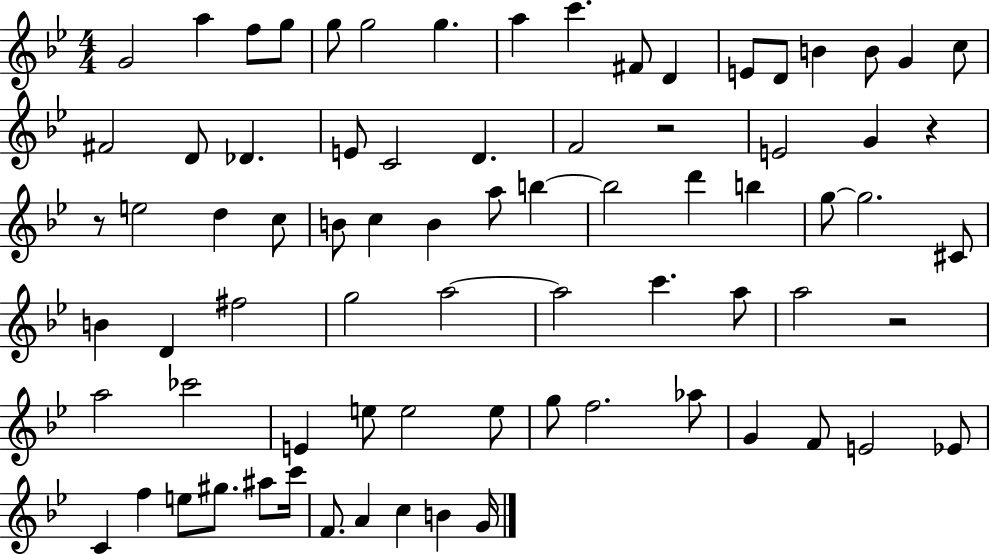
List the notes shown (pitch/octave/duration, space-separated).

G4/h A5/q F5/e G5/e G5/e G5/h G5/q. A5/q C6/q. F#4/e D4/q E4/e D4/e B4/q B4/e G4/q C5/e F#4/h D4/e Db4/q. E4/e C4/h D4/q. F4/h R/h E4/h G4/q R/q R/e E5/h D5/q C5/e B4/e C5/q B4/q A5/e B5/q B5/h D6/q B5/q G5/e G5/h. C#4/e B4/q D4/q F#5/h G5/h A5/h A5/h C6/q. A5/e A5/h R/h A5/h Cb6/h E4/q E5/e E5/h E5/e G5/e F5/h. Ab5/e G4/q F4/e E4/h Eb4/e C4/q F5/q E5/e G#5/e. A#5/e C6/s F4/e. A4/q C5/q B4/q G4/s